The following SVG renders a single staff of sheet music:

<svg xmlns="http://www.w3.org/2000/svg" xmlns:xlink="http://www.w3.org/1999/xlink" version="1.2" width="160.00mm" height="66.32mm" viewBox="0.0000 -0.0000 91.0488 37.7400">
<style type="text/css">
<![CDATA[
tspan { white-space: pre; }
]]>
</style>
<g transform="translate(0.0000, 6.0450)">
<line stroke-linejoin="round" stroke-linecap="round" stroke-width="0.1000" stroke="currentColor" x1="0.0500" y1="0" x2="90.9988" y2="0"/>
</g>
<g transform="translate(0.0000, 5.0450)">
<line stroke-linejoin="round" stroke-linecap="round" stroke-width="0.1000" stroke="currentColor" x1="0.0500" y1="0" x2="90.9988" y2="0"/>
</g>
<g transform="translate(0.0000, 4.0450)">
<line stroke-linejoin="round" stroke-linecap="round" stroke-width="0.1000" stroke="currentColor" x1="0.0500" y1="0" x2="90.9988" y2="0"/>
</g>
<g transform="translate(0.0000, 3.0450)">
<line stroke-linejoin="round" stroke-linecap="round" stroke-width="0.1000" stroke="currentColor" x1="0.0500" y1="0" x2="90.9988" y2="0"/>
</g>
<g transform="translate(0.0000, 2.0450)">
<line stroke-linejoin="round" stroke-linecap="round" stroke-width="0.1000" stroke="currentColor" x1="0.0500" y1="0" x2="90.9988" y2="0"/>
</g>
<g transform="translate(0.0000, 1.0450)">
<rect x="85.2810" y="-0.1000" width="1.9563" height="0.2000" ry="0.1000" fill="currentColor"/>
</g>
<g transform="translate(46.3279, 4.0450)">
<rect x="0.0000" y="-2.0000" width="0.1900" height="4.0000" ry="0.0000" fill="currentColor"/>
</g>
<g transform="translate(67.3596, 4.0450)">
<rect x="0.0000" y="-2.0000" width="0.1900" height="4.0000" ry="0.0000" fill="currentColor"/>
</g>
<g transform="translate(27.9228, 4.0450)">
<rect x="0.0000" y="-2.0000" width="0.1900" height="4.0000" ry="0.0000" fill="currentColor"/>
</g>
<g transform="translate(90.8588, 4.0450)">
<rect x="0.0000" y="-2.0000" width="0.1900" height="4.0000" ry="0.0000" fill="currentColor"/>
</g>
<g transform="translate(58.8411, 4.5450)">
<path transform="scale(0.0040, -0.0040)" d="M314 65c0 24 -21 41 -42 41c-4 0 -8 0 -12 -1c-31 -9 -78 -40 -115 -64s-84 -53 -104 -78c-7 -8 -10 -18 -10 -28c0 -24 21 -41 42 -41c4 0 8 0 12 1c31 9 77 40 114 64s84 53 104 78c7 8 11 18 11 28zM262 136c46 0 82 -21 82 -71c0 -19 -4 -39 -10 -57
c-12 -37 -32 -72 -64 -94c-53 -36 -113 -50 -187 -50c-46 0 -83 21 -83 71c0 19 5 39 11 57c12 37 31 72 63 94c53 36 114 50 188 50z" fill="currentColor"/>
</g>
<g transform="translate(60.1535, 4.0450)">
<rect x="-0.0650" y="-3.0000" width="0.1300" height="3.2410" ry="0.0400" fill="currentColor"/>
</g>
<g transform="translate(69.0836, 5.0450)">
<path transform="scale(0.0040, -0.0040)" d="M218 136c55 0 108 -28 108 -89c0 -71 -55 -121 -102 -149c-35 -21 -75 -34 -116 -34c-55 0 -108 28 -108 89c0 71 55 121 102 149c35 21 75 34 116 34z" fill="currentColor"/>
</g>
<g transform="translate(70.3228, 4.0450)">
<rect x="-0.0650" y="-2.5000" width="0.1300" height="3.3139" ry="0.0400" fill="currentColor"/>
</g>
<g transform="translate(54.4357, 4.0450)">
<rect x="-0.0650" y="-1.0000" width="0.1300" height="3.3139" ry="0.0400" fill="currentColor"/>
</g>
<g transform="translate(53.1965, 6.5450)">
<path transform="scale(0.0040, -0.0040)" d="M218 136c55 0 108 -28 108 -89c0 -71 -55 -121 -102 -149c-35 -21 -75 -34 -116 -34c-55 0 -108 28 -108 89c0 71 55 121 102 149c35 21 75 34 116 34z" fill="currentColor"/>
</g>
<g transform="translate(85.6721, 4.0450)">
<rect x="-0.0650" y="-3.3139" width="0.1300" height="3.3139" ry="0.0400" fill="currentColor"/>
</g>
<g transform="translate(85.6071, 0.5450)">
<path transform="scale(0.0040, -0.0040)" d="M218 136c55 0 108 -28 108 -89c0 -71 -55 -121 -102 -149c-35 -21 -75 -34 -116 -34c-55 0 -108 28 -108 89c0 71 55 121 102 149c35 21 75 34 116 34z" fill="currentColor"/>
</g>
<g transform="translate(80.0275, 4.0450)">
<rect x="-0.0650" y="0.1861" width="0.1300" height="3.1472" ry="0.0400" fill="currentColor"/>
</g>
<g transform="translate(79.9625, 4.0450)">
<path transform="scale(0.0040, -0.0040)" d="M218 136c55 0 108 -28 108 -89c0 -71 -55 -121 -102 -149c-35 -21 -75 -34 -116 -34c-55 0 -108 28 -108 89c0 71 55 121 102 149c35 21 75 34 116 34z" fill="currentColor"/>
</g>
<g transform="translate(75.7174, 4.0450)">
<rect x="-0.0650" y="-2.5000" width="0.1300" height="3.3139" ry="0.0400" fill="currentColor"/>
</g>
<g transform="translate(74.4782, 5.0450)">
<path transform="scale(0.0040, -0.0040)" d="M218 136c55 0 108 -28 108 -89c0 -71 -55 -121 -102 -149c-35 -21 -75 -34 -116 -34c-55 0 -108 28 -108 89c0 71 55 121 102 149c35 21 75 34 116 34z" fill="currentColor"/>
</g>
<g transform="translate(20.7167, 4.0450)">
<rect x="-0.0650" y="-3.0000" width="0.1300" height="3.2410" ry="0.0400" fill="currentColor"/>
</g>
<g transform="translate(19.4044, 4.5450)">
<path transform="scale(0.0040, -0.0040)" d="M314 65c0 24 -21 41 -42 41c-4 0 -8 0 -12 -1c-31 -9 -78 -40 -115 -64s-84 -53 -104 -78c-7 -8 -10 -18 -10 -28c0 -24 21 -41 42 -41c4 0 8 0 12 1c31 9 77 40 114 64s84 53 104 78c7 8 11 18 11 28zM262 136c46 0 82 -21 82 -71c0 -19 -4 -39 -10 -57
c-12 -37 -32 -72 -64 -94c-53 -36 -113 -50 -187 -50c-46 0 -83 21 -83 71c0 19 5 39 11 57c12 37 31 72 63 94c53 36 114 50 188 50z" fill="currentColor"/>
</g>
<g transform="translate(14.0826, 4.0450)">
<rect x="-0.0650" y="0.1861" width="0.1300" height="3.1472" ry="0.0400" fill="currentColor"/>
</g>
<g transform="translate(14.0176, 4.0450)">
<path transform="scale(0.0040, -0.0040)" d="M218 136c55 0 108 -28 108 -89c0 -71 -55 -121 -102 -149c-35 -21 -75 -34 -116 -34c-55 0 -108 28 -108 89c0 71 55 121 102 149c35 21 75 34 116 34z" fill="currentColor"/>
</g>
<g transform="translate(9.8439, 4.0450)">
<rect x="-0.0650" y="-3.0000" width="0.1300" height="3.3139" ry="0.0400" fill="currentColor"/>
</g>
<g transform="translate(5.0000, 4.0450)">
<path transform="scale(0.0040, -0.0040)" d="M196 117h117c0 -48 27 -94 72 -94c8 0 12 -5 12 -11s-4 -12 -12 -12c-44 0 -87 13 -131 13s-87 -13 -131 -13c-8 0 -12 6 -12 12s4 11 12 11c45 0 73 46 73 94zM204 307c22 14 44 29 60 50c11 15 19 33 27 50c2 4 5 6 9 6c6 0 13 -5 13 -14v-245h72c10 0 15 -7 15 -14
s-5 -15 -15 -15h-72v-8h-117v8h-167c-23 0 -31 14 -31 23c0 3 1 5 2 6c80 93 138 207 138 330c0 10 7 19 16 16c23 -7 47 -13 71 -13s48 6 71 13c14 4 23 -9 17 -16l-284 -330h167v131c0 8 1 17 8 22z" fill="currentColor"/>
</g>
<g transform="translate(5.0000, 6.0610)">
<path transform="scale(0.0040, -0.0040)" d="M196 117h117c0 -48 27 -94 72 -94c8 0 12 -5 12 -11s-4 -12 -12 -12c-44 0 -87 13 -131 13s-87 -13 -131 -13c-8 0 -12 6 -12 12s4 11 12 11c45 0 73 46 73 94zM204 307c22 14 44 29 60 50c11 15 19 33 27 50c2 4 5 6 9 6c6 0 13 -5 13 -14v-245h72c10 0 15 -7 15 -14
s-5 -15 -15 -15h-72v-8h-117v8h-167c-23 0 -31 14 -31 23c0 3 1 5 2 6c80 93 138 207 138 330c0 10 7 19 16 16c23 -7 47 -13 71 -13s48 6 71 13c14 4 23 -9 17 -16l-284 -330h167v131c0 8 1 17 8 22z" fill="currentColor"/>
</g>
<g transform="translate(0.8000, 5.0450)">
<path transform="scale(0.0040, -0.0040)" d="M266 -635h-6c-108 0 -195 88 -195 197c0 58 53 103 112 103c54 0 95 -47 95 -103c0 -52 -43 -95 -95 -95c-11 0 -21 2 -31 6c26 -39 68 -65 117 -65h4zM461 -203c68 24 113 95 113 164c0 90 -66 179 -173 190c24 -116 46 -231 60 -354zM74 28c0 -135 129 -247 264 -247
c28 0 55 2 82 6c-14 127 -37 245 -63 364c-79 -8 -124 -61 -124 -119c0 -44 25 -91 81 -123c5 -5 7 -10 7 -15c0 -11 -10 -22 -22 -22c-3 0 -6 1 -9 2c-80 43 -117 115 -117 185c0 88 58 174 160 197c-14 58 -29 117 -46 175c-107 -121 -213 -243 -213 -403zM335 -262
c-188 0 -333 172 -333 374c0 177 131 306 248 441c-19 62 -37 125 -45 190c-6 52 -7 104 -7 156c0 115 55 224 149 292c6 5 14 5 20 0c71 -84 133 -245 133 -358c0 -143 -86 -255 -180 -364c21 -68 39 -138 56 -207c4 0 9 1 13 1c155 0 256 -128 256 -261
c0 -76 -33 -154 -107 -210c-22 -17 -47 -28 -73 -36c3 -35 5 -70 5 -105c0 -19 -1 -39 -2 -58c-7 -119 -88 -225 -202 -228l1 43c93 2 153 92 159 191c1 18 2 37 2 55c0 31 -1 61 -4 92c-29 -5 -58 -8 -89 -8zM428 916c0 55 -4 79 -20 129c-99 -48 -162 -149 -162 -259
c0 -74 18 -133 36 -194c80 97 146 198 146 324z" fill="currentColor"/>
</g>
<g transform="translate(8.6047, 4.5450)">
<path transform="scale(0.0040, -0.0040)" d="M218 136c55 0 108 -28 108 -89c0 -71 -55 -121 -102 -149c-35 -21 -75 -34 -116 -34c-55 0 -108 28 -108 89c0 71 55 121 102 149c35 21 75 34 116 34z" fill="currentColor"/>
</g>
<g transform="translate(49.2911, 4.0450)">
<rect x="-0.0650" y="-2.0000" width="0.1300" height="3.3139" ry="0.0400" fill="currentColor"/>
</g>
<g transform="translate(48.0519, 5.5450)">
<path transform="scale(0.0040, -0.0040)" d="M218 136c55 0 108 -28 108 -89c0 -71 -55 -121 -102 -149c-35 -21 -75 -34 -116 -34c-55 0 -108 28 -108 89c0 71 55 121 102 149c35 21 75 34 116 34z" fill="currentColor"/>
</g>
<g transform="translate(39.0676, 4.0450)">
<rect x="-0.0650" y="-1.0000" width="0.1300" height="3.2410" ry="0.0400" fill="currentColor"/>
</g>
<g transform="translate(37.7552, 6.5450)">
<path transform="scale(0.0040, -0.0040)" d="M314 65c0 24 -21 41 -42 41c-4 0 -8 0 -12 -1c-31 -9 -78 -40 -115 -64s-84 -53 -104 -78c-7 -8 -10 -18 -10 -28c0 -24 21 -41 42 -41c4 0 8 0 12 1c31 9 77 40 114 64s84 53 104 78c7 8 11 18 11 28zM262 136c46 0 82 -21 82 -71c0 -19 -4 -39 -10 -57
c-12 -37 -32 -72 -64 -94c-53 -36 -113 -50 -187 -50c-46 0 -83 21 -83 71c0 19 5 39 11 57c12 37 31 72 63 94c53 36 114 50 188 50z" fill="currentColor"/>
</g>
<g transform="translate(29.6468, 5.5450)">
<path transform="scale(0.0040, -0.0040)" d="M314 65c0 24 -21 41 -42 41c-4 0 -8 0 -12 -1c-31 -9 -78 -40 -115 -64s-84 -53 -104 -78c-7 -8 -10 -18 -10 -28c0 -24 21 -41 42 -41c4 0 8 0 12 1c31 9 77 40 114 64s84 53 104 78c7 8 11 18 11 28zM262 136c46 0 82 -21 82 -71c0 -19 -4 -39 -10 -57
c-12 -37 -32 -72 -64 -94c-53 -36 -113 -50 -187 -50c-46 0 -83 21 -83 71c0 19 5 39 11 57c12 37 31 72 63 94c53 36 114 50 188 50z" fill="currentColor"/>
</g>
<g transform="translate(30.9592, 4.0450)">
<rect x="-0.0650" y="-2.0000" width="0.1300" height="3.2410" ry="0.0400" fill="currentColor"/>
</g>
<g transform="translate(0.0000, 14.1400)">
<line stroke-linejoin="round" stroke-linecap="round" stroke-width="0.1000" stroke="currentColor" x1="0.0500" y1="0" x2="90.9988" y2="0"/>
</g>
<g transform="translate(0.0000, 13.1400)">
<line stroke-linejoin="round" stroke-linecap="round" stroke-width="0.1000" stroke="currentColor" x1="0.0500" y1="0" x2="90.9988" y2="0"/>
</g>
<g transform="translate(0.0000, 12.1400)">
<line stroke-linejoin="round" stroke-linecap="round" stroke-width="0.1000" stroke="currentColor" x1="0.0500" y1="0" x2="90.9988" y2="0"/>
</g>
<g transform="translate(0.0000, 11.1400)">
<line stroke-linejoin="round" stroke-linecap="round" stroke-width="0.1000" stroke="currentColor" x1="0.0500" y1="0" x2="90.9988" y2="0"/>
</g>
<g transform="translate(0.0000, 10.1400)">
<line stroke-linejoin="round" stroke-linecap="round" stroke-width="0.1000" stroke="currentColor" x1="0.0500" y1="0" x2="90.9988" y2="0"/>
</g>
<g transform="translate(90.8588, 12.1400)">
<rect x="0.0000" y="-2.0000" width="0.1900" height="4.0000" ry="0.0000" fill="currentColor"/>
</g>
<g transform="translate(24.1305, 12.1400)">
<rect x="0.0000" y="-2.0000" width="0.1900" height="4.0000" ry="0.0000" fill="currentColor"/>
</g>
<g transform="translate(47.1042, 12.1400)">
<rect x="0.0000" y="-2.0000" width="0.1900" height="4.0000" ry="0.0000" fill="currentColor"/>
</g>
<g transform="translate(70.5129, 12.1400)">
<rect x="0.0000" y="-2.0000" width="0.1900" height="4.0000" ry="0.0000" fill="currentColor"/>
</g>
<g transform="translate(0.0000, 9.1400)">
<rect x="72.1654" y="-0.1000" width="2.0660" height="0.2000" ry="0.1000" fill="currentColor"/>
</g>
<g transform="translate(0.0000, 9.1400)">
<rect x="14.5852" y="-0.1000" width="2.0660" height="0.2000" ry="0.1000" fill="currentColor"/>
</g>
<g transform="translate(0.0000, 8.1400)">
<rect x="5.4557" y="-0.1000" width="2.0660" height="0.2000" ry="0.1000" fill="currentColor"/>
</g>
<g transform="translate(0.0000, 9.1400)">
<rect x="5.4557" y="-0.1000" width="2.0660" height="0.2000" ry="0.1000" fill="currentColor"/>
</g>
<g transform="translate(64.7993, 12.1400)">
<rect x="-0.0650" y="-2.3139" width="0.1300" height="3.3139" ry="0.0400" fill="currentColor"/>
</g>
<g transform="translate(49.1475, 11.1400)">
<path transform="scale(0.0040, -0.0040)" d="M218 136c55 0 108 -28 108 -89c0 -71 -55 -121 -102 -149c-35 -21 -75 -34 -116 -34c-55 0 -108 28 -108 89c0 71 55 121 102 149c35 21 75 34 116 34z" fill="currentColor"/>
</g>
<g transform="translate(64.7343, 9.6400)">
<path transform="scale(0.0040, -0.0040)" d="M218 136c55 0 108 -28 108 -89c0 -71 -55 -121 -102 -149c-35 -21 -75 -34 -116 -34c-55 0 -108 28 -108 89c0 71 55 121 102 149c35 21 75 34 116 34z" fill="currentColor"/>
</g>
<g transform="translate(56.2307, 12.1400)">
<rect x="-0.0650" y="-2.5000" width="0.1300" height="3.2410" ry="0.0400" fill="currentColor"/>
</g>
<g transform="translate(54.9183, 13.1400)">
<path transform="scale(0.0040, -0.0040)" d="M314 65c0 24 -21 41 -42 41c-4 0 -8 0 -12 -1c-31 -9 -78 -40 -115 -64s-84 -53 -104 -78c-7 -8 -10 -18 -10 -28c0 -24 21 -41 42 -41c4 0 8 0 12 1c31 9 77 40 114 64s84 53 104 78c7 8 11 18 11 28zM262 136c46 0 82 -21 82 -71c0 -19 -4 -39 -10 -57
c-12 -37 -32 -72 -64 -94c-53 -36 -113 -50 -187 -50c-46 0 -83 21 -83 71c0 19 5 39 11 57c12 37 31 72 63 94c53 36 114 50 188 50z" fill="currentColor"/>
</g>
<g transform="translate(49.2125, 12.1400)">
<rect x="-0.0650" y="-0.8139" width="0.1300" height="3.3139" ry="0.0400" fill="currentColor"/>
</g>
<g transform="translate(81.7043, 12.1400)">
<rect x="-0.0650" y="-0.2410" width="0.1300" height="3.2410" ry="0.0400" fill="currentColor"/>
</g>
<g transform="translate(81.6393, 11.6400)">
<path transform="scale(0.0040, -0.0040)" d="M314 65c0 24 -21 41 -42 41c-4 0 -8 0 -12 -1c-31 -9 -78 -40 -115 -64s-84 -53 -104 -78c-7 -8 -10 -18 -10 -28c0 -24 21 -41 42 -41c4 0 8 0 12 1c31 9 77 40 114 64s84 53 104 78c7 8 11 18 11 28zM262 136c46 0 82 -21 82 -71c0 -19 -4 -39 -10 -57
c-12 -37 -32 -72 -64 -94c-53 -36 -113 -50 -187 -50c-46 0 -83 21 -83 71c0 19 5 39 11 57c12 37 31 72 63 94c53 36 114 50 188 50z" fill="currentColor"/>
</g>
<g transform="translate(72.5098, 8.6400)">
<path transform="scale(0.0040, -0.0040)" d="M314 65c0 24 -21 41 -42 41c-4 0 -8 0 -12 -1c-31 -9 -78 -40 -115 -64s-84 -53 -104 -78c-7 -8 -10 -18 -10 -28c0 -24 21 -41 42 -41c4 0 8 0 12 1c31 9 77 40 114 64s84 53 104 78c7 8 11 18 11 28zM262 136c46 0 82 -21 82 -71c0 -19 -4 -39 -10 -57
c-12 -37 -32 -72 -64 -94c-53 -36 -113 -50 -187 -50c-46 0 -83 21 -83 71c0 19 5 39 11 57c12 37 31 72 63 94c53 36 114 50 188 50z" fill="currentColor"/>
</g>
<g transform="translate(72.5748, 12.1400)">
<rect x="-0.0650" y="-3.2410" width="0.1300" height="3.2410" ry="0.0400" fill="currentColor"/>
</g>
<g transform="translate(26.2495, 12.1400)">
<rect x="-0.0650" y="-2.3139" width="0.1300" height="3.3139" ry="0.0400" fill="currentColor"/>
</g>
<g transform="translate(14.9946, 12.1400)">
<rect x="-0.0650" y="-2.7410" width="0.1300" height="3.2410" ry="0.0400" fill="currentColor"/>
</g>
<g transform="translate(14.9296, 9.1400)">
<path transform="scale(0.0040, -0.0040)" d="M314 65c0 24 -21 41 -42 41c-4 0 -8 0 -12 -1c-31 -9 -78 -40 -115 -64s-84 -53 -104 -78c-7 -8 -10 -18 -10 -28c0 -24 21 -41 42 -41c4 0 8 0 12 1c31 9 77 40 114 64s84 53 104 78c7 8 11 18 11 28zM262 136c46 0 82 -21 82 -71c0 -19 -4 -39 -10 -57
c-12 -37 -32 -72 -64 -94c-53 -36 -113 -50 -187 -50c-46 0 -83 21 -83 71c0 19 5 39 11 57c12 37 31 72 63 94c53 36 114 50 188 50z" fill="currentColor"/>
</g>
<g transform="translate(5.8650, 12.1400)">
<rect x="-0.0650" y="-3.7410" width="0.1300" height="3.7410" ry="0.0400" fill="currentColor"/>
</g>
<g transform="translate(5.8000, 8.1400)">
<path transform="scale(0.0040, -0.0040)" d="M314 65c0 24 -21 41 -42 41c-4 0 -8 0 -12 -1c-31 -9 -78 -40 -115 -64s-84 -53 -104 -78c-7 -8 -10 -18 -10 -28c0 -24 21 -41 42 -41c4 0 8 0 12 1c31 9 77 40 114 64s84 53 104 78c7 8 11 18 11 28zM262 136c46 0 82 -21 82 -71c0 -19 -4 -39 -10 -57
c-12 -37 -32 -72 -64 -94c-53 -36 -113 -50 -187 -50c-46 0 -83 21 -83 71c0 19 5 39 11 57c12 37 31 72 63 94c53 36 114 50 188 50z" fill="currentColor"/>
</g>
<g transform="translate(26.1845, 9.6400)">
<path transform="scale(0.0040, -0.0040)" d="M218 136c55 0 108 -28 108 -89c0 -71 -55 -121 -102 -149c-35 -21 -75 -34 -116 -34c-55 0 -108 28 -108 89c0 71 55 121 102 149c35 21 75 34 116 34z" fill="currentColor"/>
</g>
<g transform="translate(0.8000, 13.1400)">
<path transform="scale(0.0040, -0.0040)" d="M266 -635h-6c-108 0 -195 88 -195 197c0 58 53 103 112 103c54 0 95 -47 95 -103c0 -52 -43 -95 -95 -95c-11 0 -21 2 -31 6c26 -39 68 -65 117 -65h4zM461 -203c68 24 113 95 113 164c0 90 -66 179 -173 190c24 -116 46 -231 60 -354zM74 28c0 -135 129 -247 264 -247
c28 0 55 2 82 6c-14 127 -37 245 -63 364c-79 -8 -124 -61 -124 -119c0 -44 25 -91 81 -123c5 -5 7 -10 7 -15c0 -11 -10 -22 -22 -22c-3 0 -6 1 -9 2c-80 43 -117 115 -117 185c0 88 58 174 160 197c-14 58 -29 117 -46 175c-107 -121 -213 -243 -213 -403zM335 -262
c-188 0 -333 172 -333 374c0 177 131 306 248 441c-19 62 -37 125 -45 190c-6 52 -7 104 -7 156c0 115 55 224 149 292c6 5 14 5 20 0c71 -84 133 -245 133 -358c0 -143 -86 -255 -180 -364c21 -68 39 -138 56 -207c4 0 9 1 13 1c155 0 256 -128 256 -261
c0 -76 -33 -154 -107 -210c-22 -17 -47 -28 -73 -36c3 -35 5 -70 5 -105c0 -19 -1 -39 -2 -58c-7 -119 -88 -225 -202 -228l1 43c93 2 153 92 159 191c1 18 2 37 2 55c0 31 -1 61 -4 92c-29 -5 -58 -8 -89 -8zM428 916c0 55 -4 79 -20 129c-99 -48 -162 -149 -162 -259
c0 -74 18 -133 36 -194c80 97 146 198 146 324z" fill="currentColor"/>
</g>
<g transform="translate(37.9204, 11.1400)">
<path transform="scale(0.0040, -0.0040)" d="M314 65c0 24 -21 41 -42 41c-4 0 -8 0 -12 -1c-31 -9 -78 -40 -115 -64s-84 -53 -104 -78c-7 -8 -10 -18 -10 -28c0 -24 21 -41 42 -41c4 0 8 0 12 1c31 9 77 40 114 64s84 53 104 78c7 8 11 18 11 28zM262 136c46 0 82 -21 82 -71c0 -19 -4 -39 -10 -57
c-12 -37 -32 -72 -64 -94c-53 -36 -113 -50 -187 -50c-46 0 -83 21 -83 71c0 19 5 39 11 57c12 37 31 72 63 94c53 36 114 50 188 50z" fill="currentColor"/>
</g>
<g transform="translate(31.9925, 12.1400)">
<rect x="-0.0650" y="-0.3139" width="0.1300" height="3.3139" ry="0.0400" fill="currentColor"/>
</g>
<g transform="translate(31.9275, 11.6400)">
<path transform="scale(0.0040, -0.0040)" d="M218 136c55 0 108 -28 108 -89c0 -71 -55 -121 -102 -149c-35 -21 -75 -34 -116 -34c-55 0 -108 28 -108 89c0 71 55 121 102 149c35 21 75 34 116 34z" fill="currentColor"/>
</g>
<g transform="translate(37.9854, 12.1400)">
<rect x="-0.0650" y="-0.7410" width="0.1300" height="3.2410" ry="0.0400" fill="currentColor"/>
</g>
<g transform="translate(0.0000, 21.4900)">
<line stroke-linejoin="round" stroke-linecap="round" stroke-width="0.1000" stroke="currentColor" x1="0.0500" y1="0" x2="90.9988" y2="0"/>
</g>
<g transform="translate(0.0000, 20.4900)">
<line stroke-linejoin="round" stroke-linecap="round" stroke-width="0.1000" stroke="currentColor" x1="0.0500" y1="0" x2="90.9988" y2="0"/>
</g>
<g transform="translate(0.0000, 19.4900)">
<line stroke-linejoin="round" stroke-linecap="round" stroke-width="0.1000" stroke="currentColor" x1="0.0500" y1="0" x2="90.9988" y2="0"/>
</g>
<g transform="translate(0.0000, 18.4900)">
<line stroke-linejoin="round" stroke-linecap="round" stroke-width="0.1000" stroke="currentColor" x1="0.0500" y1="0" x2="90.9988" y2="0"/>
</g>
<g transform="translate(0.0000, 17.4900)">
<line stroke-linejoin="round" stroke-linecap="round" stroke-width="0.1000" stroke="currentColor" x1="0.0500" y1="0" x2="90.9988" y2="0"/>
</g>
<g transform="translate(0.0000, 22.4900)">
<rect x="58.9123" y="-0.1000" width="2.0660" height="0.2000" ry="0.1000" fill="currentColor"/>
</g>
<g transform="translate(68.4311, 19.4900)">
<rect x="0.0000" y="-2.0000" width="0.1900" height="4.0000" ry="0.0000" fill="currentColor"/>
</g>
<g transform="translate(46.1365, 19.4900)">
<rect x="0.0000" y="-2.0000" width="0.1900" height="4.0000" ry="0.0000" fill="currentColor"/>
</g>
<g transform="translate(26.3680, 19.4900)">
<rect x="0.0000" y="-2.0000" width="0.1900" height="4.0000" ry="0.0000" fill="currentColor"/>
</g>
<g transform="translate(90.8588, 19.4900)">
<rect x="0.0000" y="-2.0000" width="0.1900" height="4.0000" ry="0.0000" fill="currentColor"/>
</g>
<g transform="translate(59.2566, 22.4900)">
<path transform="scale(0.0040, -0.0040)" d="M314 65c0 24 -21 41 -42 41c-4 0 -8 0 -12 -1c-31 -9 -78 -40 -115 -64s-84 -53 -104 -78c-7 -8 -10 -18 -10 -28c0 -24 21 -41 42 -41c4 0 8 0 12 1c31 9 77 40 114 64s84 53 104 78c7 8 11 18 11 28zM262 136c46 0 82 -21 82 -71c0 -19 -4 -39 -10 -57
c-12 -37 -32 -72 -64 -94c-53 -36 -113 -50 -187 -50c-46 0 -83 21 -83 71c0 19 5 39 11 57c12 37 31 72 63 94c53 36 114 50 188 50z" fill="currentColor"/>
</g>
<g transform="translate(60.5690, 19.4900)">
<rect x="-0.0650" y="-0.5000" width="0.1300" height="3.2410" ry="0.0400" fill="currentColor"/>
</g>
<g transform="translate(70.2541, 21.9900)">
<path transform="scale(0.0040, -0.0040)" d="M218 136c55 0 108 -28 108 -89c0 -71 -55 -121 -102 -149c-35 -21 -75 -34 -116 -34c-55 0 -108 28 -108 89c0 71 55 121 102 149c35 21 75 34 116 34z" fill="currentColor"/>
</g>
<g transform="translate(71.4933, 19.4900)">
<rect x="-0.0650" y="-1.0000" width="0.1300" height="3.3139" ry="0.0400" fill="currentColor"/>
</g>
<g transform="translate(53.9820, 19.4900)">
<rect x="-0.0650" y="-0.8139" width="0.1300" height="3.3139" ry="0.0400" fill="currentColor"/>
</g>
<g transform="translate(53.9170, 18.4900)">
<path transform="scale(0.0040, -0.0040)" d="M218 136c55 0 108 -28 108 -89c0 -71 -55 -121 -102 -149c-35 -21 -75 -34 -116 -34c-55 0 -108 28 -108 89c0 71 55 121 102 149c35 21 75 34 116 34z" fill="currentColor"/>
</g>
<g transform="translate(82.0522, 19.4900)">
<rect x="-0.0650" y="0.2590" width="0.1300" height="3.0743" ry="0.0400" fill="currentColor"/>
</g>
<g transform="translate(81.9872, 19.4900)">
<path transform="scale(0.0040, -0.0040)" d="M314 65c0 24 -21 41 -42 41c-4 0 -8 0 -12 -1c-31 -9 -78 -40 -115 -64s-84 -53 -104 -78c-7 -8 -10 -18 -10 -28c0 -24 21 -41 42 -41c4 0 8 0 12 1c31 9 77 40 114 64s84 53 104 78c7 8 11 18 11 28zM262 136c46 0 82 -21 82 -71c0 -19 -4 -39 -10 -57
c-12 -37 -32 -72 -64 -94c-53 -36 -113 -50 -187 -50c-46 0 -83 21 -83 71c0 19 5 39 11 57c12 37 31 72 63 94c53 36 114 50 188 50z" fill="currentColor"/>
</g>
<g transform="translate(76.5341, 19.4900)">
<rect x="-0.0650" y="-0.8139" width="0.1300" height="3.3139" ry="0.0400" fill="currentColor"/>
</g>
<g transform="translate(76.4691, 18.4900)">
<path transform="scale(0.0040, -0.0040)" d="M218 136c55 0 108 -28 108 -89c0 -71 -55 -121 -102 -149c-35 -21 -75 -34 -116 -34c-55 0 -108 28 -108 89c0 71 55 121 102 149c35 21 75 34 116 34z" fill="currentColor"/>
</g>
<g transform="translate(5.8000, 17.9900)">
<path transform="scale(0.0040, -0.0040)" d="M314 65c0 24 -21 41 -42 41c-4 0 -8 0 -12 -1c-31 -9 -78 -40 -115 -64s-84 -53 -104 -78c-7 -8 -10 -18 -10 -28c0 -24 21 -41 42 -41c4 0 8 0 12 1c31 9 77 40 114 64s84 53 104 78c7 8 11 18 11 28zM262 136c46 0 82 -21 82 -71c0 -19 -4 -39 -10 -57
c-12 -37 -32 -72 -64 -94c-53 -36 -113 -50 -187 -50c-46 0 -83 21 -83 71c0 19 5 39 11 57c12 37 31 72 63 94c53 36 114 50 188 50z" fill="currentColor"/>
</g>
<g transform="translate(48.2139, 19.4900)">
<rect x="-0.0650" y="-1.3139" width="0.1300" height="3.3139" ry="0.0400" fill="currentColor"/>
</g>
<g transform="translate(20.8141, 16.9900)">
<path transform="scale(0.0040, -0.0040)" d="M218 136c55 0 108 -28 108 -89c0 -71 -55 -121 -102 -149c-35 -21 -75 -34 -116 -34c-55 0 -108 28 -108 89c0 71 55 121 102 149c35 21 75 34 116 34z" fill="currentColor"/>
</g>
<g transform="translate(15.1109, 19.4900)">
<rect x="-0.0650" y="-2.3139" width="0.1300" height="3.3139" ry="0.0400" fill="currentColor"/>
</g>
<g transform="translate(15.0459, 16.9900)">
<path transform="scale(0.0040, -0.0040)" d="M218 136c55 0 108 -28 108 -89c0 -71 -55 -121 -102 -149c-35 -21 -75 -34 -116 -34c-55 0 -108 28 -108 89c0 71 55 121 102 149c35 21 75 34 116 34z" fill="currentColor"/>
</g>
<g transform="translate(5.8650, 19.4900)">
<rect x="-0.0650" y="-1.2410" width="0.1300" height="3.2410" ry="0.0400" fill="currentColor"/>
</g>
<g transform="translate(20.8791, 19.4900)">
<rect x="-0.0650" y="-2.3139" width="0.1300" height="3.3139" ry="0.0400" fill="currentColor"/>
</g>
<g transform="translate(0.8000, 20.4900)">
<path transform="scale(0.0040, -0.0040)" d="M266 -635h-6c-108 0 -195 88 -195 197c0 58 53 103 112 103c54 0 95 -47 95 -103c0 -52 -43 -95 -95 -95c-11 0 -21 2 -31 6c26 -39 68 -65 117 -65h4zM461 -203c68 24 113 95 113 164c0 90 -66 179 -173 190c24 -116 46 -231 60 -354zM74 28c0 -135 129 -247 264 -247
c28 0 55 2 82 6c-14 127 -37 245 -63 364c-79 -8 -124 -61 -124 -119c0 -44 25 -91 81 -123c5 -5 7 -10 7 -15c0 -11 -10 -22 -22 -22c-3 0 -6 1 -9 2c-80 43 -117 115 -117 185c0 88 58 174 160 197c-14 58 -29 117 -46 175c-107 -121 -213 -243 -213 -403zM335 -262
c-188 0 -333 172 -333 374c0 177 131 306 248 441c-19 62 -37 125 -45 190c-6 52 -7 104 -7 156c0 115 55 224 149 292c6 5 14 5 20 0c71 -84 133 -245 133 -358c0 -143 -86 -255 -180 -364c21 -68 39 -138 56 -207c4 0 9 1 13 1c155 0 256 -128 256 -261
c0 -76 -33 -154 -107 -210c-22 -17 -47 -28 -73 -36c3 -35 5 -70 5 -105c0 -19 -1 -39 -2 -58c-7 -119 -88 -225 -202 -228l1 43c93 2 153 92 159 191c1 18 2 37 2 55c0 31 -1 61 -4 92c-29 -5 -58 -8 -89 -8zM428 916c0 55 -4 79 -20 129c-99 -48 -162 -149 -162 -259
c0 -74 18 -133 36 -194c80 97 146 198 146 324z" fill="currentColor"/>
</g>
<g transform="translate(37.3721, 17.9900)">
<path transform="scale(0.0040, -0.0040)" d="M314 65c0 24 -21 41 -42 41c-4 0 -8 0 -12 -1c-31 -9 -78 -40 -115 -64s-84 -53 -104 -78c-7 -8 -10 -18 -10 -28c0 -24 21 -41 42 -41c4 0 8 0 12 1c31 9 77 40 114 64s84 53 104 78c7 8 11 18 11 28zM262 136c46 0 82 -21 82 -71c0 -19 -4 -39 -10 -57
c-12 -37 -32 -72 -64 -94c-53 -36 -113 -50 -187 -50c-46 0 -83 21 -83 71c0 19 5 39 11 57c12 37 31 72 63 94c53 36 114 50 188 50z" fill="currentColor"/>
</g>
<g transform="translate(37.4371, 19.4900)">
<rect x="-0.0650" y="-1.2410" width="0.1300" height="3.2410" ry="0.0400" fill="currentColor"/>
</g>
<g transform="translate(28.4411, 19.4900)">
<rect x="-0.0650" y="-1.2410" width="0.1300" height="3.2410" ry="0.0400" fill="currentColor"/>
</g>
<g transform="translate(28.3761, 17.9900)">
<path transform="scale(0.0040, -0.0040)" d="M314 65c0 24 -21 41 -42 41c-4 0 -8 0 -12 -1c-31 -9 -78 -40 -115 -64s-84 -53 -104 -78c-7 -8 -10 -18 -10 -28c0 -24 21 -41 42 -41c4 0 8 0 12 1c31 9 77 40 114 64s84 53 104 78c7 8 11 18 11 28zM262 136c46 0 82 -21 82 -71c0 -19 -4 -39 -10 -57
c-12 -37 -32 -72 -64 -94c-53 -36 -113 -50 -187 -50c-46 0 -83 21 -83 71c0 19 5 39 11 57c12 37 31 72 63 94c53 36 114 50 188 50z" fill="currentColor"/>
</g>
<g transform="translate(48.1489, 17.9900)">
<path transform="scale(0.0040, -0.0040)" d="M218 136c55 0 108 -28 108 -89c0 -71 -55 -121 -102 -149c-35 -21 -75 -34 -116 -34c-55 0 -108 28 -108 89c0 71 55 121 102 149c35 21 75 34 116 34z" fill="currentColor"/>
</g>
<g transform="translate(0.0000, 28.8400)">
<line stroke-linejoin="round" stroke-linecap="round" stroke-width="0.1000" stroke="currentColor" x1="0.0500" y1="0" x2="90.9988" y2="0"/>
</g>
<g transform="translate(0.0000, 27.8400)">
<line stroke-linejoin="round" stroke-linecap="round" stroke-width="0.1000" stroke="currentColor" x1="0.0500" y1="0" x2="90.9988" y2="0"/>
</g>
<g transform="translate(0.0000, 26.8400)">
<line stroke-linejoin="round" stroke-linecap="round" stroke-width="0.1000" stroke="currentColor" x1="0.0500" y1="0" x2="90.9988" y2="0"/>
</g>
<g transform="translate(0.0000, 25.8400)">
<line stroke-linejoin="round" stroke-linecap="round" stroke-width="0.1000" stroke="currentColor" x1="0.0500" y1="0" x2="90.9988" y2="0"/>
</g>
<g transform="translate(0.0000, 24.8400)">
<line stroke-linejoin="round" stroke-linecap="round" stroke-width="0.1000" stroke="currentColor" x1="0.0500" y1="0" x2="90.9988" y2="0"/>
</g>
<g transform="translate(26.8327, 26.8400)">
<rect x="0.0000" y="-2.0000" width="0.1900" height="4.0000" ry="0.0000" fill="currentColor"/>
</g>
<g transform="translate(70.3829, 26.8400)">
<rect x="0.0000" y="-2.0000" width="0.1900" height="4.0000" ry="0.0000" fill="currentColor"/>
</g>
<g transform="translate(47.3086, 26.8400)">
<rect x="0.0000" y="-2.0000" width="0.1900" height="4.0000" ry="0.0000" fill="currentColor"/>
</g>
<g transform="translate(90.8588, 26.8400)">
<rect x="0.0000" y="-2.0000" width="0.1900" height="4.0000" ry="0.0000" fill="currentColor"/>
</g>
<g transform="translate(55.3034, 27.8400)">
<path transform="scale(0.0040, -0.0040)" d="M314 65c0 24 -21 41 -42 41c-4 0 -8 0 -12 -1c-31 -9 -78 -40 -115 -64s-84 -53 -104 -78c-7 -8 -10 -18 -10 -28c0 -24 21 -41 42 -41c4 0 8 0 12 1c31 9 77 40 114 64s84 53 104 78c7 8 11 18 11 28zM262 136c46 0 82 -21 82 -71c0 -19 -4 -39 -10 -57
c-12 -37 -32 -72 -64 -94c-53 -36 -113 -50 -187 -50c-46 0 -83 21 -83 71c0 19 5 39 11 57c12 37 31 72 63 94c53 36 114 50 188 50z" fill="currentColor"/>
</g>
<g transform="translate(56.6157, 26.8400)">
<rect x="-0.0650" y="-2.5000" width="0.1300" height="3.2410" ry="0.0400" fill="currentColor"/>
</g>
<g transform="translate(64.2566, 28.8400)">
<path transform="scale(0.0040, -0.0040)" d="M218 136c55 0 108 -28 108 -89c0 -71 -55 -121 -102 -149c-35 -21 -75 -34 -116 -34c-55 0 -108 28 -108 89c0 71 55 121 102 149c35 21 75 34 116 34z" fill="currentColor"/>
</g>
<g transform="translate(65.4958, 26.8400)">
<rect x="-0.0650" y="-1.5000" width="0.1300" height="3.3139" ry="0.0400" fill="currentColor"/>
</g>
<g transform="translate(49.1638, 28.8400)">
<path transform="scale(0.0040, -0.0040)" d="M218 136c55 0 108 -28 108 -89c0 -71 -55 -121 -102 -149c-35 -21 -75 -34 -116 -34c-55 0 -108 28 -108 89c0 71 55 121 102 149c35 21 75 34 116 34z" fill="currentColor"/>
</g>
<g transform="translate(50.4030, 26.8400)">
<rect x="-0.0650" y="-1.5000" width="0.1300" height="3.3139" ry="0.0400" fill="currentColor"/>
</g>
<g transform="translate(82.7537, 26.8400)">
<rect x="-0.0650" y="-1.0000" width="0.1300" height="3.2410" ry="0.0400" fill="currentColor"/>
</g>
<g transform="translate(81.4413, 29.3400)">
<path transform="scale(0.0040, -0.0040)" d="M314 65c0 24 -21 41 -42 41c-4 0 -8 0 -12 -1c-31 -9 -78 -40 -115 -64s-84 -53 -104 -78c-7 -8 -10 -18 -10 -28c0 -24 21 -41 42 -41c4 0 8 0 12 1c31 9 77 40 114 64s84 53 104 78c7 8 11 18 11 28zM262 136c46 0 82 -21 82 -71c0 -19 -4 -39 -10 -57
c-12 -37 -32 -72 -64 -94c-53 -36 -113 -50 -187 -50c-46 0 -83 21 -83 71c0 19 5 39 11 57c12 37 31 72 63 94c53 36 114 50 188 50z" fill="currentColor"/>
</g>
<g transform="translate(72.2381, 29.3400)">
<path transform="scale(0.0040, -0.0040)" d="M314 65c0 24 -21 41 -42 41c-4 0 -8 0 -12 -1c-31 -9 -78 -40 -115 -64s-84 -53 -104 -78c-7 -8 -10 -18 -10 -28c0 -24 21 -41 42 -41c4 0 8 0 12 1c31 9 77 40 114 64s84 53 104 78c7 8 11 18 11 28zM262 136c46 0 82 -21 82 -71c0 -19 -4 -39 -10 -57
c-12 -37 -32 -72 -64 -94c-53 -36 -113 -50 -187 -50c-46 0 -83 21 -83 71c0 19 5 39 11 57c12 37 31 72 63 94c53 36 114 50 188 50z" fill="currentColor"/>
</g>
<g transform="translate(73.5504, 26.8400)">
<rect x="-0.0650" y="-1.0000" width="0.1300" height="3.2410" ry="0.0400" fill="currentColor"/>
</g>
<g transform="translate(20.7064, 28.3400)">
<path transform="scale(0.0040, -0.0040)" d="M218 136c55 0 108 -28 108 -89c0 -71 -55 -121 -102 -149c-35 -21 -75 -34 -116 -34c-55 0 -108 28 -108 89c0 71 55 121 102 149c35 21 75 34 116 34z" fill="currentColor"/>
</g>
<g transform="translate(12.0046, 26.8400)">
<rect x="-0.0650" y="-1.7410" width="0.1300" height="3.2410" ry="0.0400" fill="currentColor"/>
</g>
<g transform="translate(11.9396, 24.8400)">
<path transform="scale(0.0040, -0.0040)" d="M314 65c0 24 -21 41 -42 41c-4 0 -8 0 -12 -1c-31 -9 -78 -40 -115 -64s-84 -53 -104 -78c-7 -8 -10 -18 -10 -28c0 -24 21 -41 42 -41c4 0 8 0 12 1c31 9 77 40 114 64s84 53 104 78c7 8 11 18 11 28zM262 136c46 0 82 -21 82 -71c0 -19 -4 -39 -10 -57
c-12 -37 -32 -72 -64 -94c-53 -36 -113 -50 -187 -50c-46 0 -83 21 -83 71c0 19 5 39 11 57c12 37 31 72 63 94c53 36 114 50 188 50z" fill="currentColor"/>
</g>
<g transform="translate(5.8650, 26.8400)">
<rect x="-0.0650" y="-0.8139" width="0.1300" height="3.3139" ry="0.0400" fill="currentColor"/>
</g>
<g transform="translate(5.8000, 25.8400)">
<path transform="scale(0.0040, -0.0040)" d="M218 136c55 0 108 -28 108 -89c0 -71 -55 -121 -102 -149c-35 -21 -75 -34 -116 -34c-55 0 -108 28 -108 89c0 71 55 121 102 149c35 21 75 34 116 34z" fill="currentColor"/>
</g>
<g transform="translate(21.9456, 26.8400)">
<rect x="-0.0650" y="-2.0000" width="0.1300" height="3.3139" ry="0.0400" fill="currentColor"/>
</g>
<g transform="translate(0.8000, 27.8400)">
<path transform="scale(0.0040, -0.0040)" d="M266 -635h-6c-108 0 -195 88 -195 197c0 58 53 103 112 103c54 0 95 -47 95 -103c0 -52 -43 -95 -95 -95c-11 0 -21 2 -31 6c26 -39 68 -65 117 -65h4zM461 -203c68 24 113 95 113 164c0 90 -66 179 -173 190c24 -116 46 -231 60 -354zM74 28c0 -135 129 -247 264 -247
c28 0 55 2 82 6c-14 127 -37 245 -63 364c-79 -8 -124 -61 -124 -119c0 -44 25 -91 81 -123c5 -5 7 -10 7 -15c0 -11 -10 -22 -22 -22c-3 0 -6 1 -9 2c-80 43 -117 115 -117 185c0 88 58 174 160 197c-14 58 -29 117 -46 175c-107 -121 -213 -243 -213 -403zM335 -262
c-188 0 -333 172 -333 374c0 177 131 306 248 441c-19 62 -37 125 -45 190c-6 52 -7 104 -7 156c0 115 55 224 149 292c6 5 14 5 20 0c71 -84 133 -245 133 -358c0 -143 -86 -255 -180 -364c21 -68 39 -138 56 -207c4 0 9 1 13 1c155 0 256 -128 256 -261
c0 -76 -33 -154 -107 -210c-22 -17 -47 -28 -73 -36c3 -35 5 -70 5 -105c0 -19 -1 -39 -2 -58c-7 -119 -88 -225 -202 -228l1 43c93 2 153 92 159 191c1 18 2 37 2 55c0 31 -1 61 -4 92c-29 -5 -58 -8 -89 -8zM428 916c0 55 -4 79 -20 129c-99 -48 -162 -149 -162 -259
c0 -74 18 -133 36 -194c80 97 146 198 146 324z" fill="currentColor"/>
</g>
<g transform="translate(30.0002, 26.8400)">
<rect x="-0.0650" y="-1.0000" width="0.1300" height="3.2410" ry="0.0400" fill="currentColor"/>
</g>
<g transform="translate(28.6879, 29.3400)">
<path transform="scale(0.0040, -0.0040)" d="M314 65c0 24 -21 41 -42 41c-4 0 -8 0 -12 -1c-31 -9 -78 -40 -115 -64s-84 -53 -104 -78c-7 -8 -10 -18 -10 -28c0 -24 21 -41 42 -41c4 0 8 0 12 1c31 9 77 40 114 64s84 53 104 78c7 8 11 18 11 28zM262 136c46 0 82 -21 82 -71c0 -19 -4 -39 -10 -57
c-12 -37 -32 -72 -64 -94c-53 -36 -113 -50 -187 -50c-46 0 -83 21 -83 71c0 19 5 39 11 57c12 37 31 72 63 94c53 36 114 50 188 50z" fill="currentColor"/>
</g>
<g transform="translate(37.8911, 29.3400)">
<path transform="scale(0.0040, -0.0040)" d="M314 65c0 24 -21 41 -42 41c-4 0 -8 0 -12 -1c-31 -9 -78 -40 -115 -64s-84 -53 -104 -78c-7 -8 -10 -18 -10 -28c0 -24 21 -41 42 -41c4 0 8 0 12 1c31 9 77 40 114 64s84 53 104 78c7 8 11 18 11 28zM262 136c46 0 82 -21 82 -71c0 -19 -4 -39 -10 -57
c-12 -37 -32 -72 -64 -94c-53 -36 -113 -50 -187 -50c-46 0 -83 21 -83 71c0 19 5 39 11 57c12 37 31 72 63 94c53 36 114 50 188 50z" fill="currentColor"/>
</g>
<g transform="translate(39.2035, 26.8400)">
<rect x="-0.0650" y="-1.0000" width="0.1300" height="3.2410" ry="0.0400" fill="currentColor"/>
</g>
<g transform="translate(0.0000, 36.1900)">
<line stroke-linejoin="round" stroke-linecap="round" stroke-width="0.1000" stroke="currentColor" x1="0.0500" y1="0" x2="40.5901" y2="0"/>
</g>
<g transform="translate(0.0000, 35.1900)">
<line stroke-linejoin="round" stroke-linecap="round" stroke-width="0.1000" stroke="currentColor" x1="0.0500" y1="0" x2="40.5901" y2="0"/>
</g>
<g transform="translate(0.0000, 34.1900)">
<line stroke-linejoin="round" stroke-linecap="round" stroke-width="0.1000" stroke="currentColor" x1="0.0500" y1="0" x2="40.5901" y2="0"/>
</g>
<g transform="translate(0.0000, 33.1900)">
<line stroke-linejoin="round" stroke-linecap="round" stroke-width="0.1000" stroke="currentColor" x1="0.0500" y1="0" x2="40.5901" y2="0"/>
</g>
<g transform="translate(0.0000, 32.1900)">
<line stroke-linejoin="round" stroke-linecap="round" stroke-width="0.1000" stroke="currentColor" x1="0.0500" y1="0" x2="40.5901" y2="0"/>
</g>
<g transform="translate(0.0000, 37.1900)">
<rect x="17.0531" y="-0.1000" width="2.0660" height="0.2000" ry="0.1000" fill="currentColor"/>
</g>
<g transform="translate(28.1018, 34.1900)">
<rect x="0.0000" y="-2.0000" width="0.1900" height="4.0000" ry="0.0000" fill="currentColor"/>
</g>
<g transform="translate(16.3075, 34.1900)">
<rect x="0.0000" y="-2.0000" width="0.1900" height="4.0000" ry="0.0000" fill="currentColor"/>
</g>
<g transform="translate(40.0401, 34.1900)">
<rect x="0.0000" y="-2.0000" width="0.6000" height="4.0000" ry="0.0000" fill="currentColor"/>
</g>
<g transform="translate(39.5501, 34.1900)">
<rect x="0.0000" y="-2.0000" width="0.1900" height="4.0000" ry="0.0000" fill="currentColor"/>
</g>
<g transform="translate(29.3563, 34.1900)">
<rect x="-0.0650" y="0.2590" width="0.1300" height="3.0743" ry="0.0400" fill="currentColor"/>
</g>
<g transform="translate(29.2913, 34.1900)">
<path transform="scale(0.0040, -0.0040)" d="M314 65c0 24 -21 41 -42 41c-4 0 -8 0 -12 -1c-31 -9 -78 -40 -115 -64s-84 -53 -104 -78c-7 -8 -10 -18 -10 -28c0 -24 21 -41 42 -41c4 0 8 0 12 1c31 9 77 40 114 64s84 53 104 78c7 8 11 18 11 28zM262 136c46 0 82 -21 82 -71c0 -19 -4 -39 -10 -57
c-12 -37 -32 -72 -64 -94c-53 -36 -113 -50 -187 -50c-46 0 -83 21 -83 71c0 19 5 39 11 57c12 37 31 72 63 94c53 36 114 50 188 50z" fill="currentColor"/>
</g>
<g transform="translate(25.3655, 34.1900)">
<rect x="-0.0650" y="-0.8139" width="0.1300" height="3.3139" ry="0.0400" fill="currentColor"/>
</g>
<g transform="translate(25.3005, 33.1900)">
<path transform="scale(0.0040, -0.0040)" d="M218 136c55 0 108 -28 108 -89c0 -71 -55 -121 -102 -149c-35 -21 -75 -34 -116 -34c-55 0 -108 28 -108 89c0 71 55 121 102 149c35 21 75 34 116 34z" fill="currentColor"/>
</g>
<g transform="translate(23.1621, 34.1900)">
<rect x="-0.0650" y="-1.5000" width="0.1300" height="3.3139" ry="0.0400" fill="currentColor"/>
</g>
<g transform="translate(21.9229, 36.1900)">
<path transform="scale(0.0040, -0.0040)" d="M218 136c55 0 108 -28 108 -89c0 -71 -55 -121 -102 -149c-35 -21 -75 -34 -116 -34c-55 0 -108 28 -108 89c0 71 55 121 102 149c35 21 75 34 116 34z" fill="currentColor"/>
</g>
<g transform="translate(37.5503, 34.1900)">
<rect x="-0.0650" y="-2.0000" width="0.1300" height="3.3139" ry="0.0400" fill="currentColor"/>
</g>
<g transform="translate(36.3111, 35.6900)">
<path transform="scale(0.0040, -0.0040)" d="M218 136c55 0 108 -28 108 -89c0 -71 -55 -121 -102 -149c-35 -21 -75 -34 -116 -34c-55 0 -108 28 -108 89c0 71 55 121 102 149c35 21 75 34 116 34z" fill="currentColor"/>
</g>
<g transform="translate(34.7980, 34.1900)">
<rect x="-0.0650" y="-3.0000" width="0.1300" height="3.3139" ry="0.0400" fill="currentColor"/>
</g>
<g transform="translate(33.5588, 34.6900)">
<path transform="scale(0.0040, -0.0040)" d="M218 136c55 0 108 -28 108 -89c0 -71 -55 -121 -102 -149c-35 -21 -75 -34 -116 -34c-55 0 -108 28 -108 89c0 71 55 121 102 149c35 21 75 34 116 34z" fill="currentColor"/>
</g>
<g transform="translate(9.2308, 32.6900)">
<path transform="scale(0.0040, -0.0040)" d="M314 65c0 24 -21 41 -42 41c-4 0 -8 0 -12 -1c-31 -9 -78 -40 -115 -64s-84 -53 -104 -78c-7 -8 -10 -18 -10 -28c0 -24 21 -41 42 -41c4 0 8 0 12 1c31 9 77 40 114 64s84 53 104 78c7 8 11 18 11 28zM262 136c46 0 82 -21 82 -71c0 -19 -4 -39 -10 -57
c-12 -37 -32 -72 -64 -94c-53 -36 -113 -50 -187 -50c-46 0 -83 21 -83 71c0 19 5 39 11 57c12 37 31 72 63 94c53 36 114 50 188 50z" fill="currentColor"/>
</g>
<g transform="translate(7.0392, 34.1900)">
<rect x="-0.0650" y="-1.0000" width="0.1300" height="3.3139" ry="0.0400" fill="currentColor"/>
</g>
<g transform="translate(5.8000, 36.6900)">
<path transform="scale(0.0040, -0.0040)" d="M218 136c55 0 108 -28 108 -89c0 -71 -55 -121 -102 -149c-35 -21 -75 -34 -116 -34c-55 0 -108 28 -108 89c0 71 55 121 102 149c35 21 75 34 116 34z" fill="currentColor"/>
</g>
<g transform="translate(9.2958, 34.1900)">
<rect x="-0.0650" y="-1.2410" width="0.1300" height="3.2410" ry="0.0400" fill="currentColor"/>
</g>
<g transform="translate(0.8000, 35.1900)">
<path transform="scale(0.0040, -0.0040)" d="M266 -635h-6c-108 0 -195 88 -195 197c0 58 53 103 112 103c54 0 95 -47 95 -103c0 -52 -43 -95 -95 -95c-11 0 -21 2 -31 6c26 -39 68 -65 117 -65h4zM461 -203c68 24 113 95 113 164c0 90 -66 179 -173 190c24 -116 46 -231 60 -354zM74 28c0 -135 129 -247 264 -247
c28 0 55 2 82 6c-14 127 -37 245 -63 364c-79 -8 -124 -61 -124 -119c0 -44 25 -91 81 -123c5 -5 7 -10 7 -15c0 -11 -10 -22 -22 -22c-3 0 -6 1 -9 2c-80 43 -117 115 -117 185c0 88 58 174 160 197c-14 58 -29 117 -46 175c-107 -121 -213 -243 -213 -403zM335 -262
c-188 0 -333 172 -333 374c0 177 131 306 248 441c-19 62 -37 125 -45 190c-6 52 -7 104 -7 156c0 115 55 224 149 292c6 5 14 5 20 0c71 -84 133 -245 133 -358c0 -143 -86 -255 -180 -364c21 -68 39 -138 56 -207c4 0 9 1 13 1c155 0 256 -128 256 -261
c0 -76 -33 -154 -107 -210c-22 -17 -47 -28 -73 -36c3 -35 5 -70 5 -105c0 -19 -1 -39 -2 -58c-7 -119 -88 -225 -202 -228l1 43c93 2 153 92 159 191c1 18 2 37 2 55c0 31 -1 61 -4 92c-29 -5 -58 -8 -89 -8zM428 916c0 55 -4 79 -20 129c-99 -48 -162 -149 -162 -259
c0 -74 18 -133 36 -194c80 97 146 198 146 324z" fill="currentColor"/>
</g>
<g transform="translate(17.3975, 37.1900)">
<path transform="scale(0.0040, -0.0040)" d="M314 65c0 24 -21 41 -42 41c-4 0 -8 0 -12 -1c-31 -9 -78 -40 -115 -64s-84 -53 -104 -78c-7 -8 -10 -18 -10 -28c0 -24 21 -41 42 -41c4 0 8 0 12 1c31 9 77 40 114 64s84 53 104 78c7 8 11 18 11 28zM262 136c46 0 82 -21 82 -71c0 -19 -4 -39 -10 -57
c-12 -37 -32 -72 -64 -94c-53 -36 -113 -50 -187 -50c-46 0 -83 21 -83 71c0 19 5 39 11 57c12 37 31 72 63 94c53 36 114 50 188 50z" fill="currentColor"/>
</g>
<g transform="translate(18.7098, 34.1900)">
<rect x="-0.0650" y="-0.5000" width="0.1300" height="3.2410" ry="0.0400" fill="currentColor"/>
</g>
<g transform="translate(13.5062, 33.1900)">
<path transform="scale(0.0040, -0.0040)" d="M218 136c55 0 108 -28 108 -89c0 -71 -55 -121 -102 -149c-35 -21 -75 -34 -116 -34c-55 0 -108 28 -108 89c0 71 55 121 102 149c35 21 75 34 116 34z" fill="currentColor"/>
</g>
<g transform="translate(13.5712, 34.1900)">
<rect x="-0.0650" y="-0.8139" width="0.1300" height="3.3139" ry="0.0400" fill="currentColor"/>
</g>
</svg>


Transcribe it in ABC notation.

X:1
T:
M:4/4
L:1/8
K:C
A2 B2 A4 | F4 D4 | F2 D2 A4 | G2 G2 B2 b2 |
c'4 a4 | g2 c2 d4 | d2 G4 g2 | b4 c4 |
e4 g2 g2 | e4 e4 | e2 d2 C4 | D2 d2 B4 |
d2 f4 F2 | D4 D4 | E2 G4 E2 | D4 D4 |
D2 e4 d2 | C4 E2 d2 | B4 A2 F2 |]